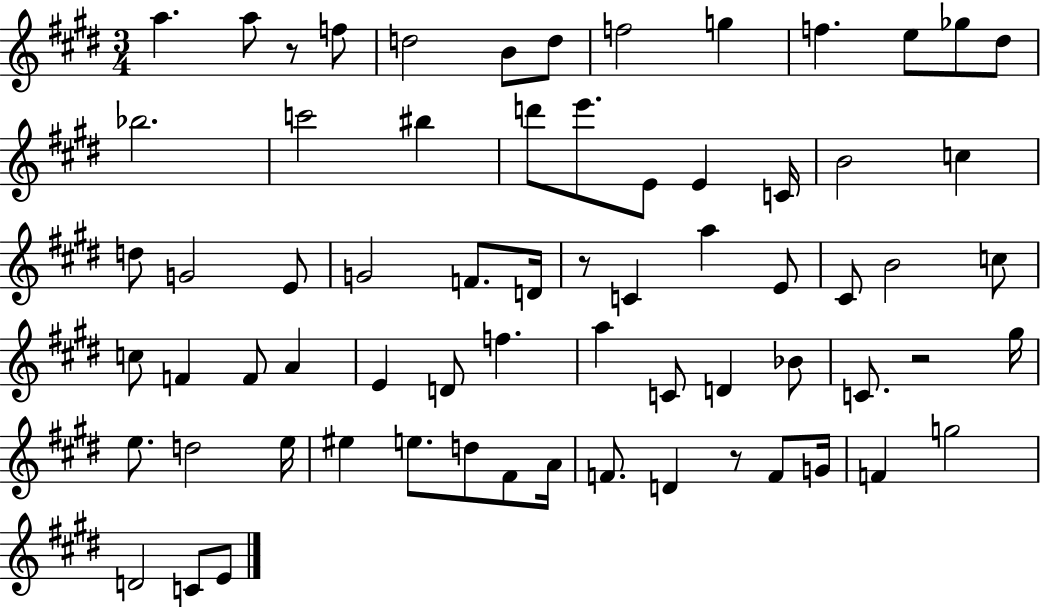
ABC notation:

X:1
T:
M:3/4
L:1/8
K:E
a3 a z =f | =d4 B =d | =f4 =g2 | =f3 e _g d |
_b6 | =c'4 ^b2 | =d' e'3/2 E E2 =C/2 | B4 =c2 |
=d =G4 E | =G4 =F3/2 =D/2 | z =C2 a2 E | C B4 =c |
=c =F2 =F A2 | E2 =D =f3 | a2 =C =D2 _B | =C3/2 z4 g/2 |
e3/2 =d4 e/2 | ^e2 =e3/2 =d F A/2 | =F3/2 =D2 z =F =G/2 | =F2 =g4 |
=D4 =C E |]